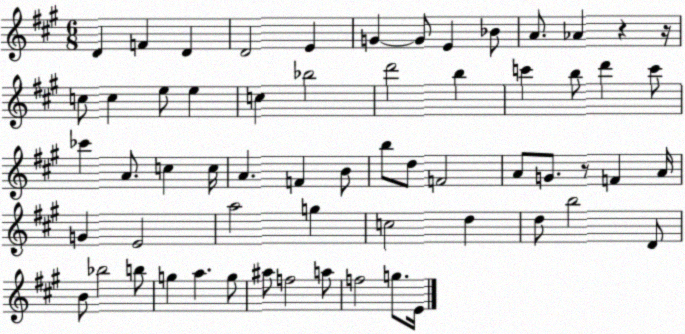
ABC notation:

X:1
T:
M:6/8
L:1/8
K:A
D2 =F2 D2 | D4 E2 | =G2- =G E2 _B | A3/2 _A2 z2 z/2 |
=c =c2 e e2 | =c2 _b4 | d'4 b2 | =c'2 b d'2 =c' |
_c'2 A3/2 =c2 =c/2 | A3 =F2 B | b d =F4 | A =G3/2 z =F2 A/2 |
=G2 E4 | a4 =g2 | =c4 d2 | d b4 D |
B _b4 =b | =g2 a3 =g | ^a =f4 =a | =f4 =g3/2 E/2 |]